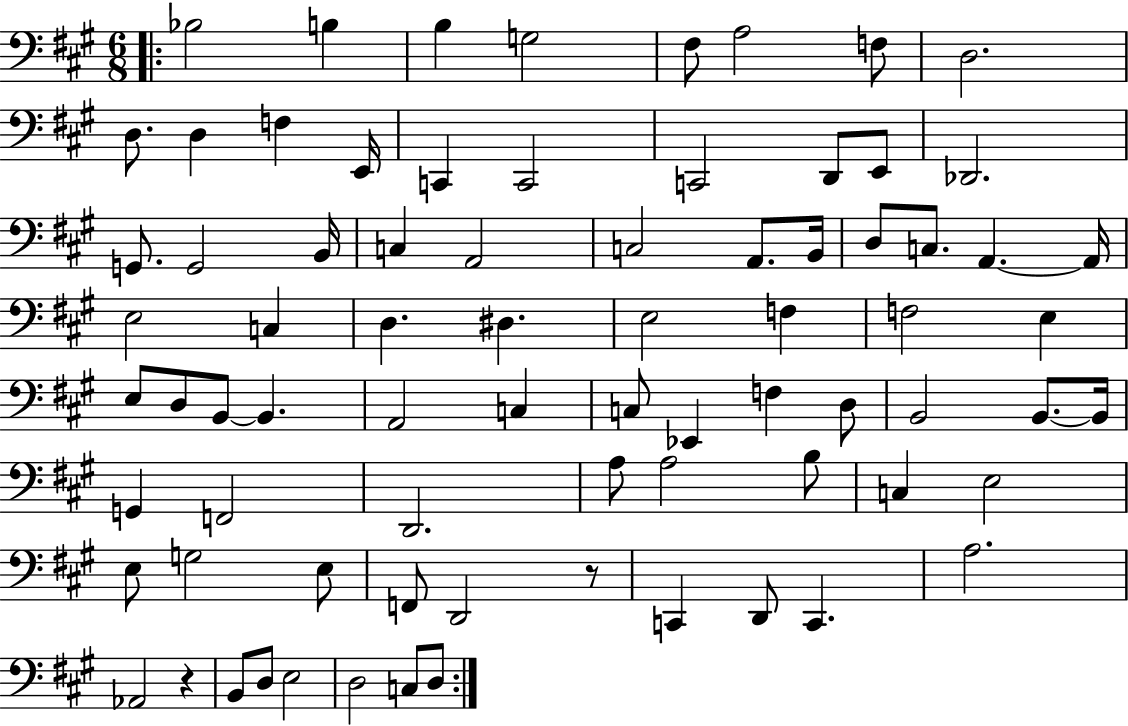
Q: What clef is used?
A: bass